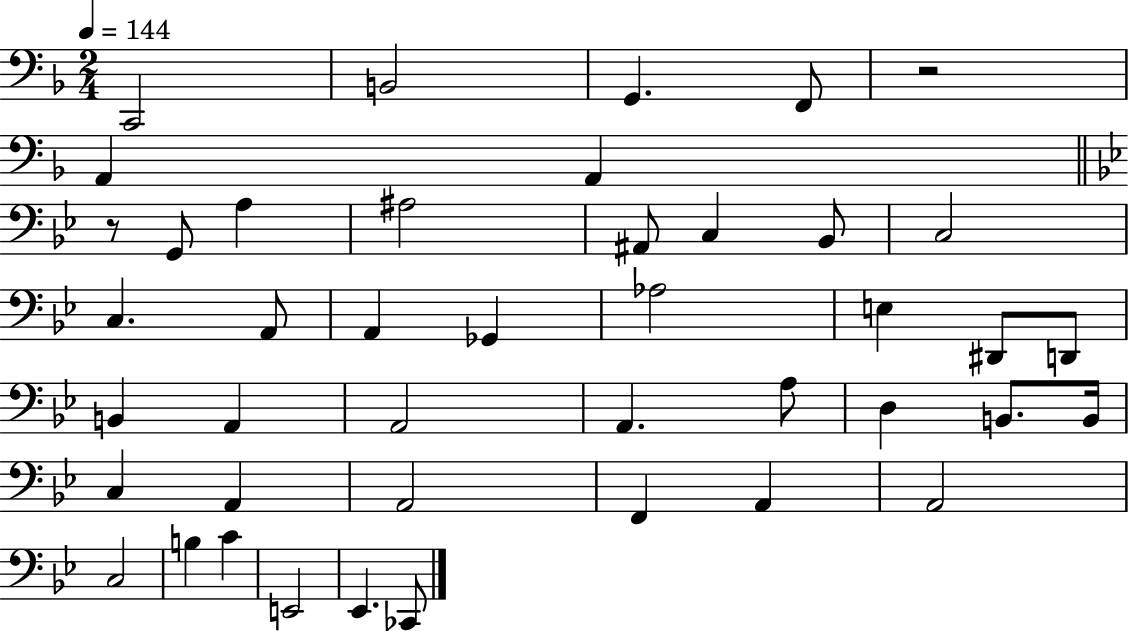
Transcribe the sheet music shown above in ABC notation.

X:1
T:
M:2/4
L:1/8
Q:1/4=144
K:F clef=bass
C,,4 | =B,,4 | G,,3 F,, | z4 |
A,,2 A,,2 ||
K:Bb clef=bass
z G,, A,2 | ^A,4 | ^A,, C,2 B,, | C,4 |
C,3 A,, | A,,2 _G,,2 | _A,4 | =E,2 ^D,, =D,, |
=B,,2 A,,2 | A,,4 | A,,3 A, | D,2 =B,,3/2 =B,,/2 |
C,2 A,,2 | A,,4 | F,,2 A,,2 | A,,4 |
C,4 | =B,2 C2 | =E,,4 | E,,3 _C,, |]